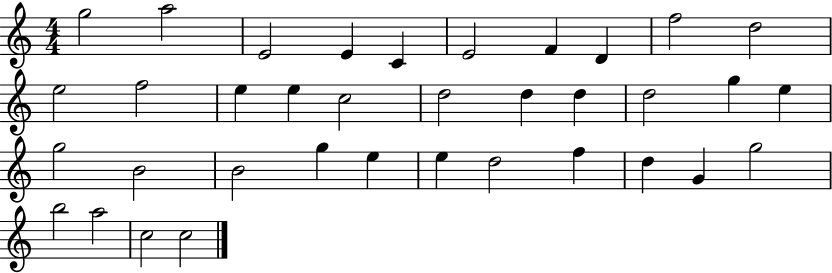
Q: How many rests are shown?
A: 0